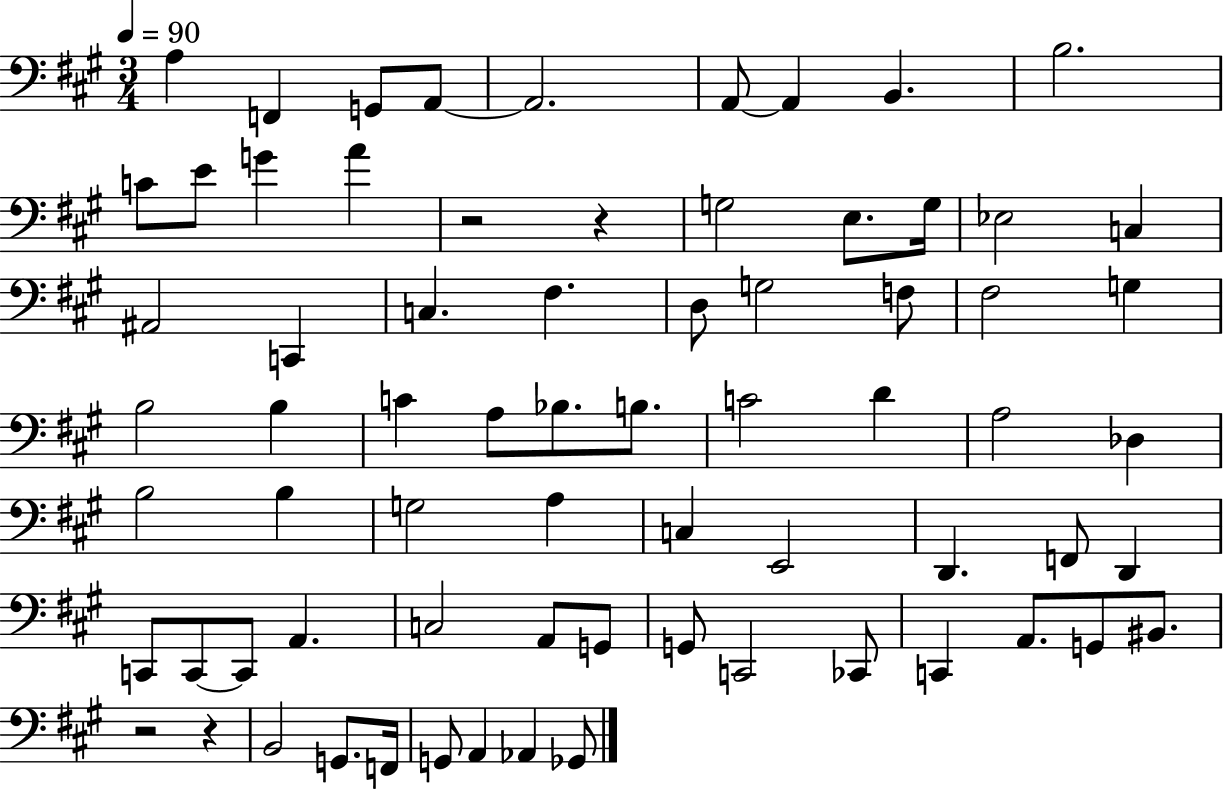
X:1
T:
M:3/4
L:1/8
Q:1/4=90
K:A clef=bass
A,2 =F,,2 =G,, A,,- | A,,6 | A,,- A,,2 B,,3 | B,6 |
=C E =G2 A2 | z4 z2 | =G,4 E,3/2 =G,/2 | _E,4 =C,2 |
^A,,4 =C,,2 | =C,3 F,3 | D, =G,4 =F, | F,4 =G,2 |
B,4 B,2 | =C2 A, _B,3/2 =B,3/2 | =C4 D2 | A,4 _D,2 |
B,4 B,2 | =G,4 A,2 | =C,2 E,,4 | D,,3 =F,, D,,2 |
=C,, =C,,- =C,, A,,3 | =C,4 A,, =G,, | =G,, =C,,4 _C,, | =C,,2 A,,3/2 =G,, ^B,,3/2 |
z4 z2 | B,,4 =G,,3/2 =F,,/2 | =G,, A,,2 _A,,2 _G,, |]